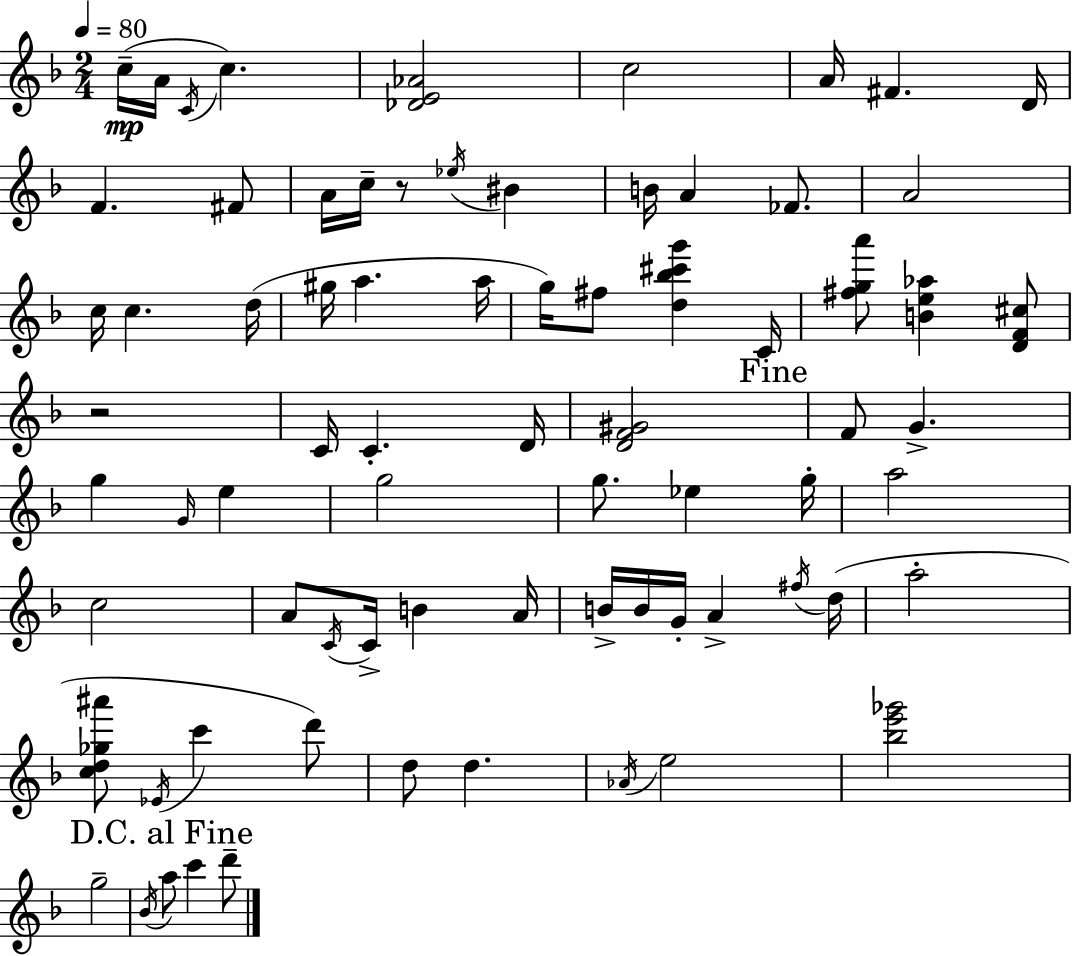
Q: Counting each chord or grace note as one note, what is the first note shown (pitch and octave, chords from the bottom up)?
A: C5